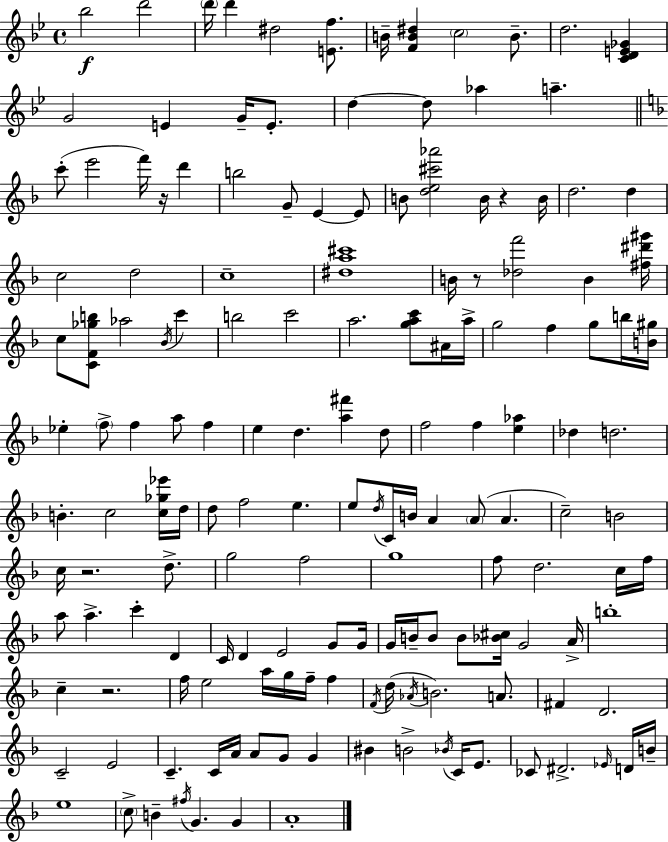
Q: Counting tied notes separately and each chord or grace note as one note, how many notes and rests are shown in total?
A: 158